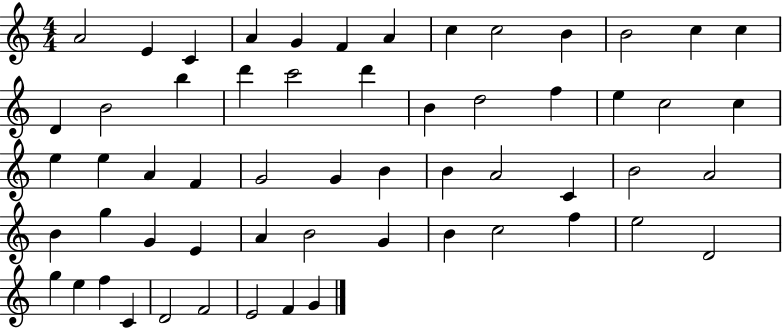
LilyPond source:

{
  \clef treble
  \numericTimeSignature
  \time 4/4
  \key c \major
  a'2 e'4 c'4 | a'4 g'4 f'4 a'4 | c''4 c''2 b'4 | b'2 c''4 c''4 | \break d'4 b'2 b''4 | d'''4 c'''2 d'''4 | b'4 d''2 f''4 | e''4 c''2 c''4 | \break e''4 e''4 a'4 f'4 | g'2 g'4 b'4 | b'4 a'2 c'4 | b'2 a'2 | \break b'4 g''4 g'4 e'4 | a'4 b'2 g'4 | b'4 c''2 f''4 | e''2 d'2 | \break g''4 e''4 f''4 c'4 | d'2 f'2 | e'2 f'4 g'4 | \bar "|."
}